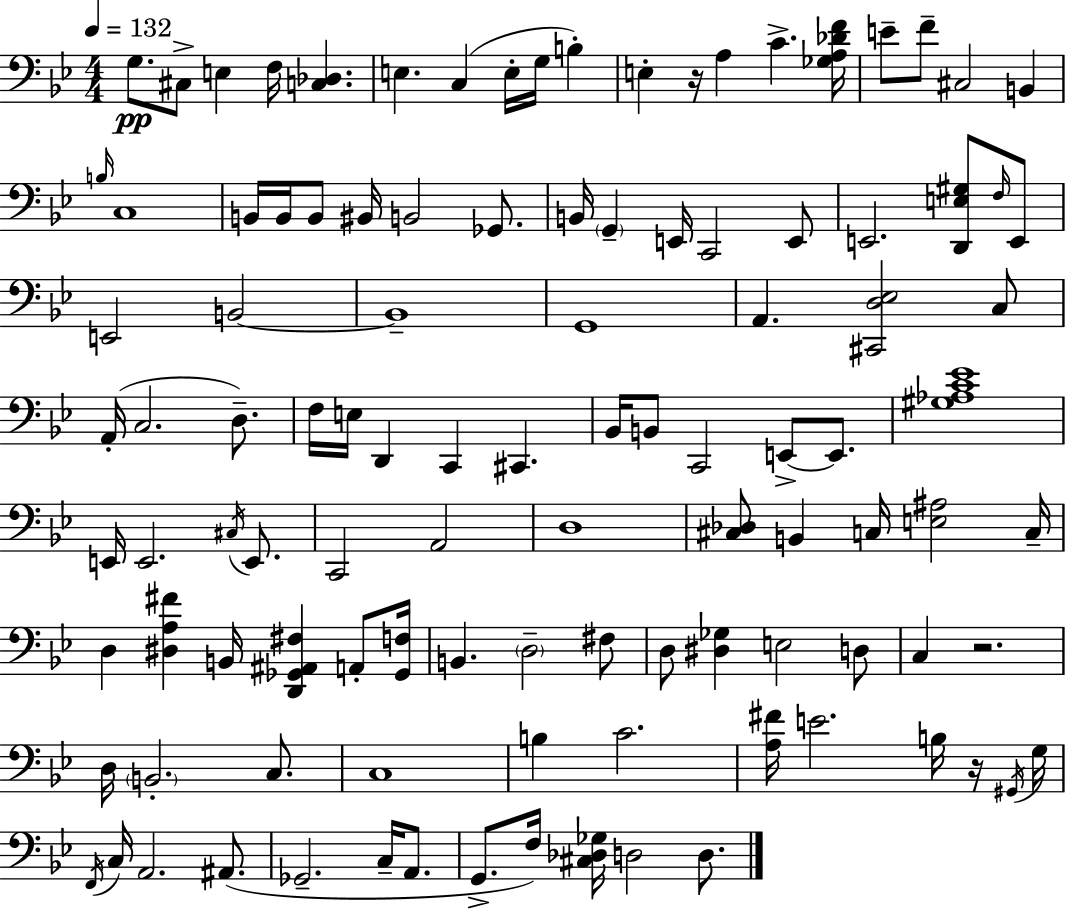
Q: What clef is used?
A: bass